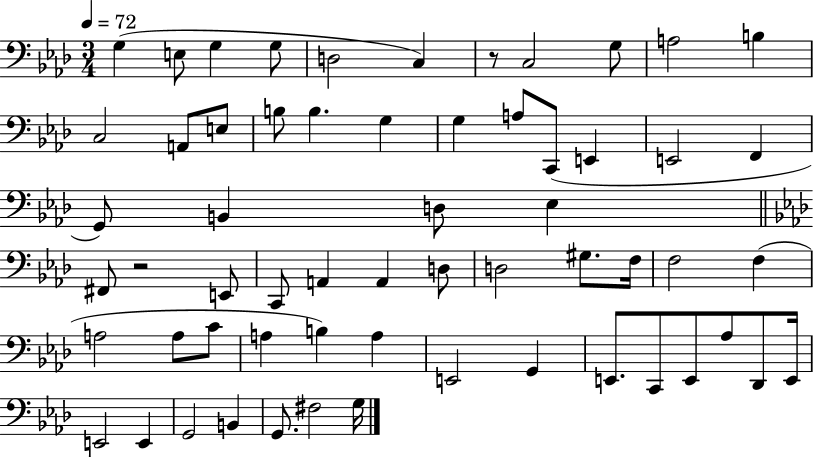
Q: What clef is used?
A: bass